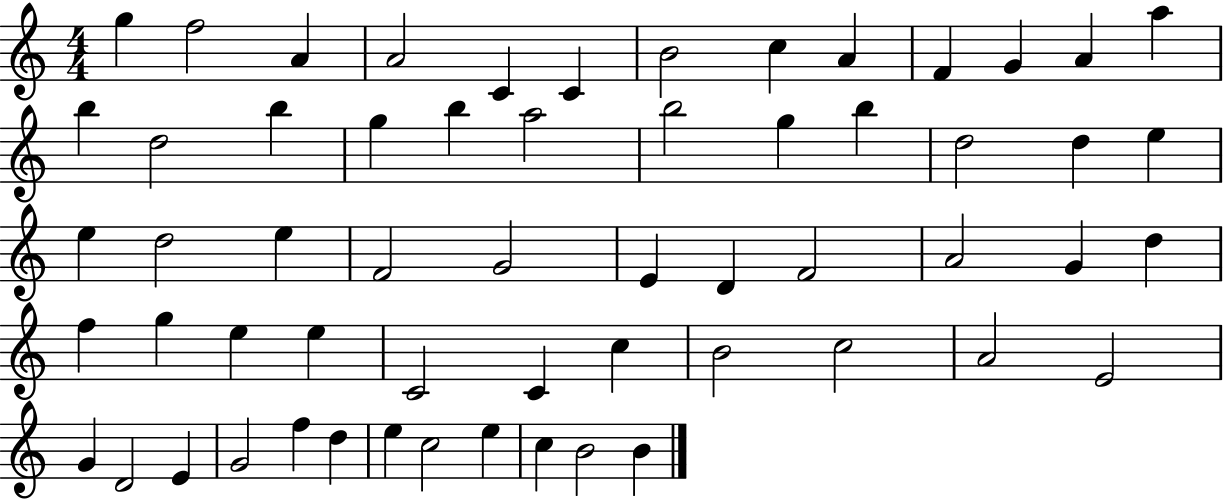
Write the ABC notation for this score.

X:1
T:
M:4/4
L:1/8
K:C
g2 f4 A2 | A4 C2 C2 | B4 c2 A2 | F2 G2 A2 a2 |
b2 d4 b2 | g2 b2 a4 | b4 g2 b2 | d4 d2 e2 |
e2 d4 e2 | F4 G4 | E2 D2 F4 | A4 G2 d2 |
f2 g2 e2 e2 | C4 C2 c2 | B4 c4 | A4 E4 |
G2 D4 E2 | G4 f2 d2 | e2 c4 e2 | c2 B4 B2 |]